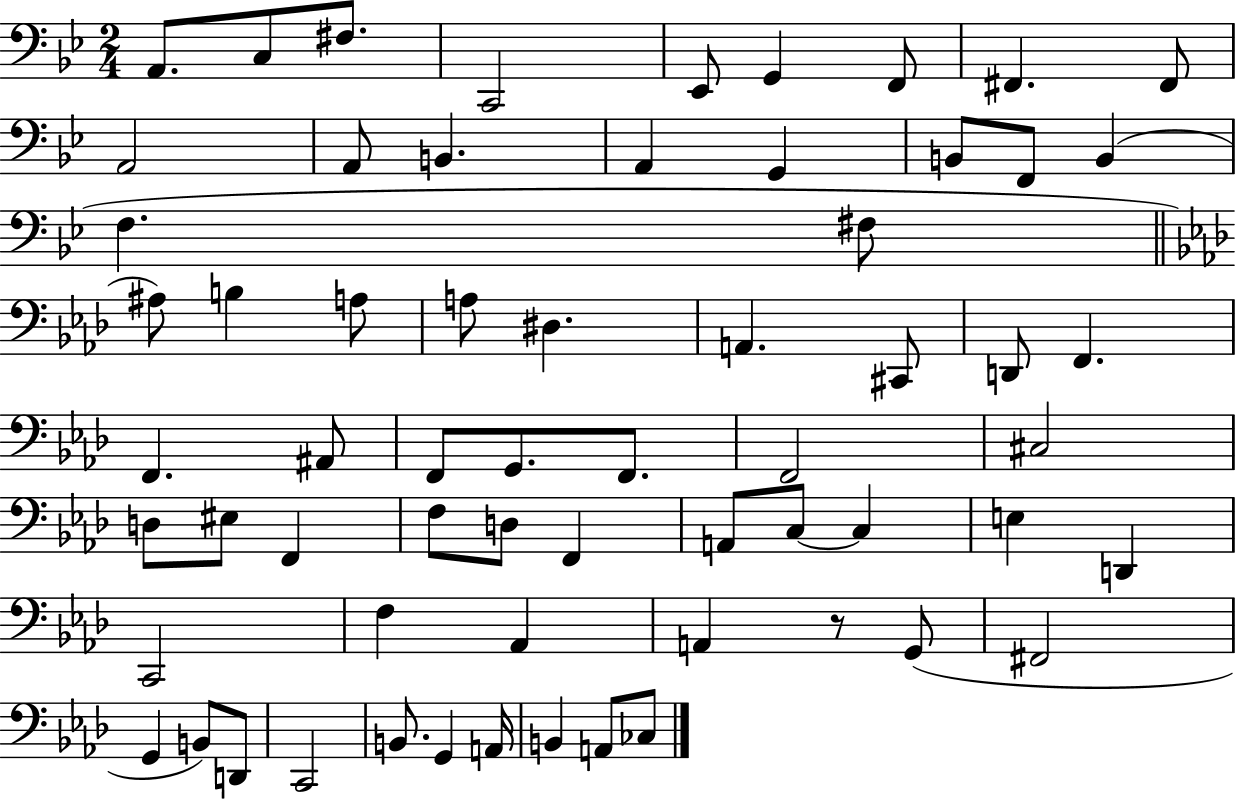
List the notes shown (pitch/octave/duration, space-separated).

A2/e. C3/e F#3/e. C2/h Eb2/e G2/q F2/e F#2/q. F#2/e A2/h A2/e B2/q. A2/q G2/q B2/e F2/e B2/q F3/q. F#3/e A#3/e B3/q A3/e A3/e D#3/q. A2/q. C#2/e D2/e F2/q. F2/q. A#2/e F2/e G2/e. F2/e. F2/h C#3/h D3/e E#3/e F2/q F3/e D3/e F2/q A2/e C3/e C3/q E3/q D2/q C2/h F3/q Ab2/q A2/q R/e G2/e F#2/h G2/q B2/e D2/e C2/h B2/e. G2/q A2/s B2/q A2/e Cb3/e